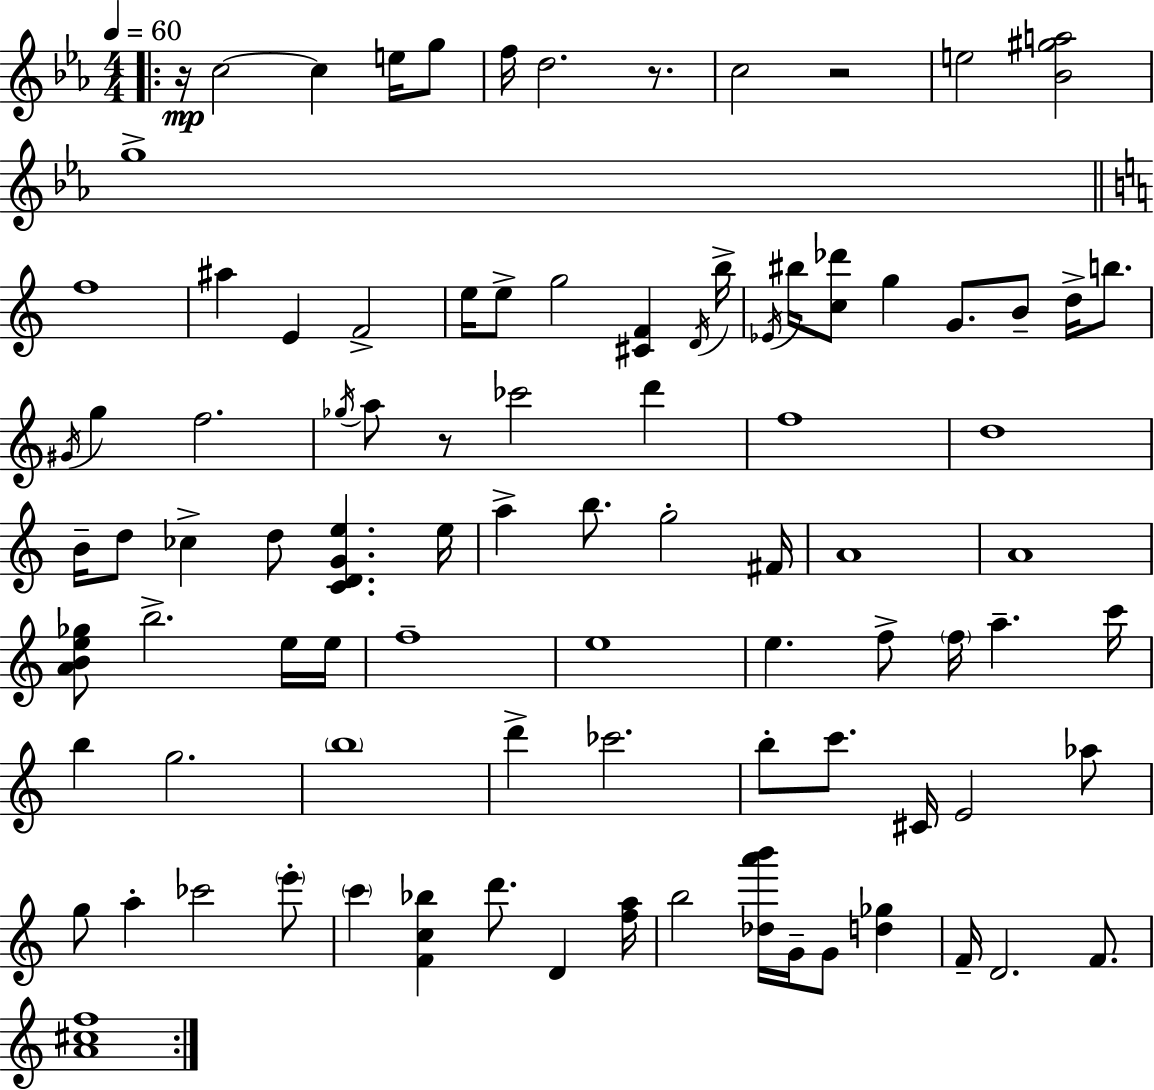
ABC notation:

X:1
T:
M:4/4
L:1/8
Q:1/4=60
K:Cm
|: !mp!z/2 c4- c2 =e/2 g | f/2 d6 z3/2 | c4 z4 | =e4 [B^g=a]4 |
!accent!g8 ||
K:Am
f8 | ^a2 E2 !accent!F4 | e/2 !accent!e g4 [^CF]2 {/D/2} !accent!b/2 | {/_E/2} ^b/2 [c_d'] g2 G3/2 !tenuto!=B !accent!=d/2 =b3/2 |
{/^G/2} =g2 f6 | {/_g/2} a z _c'4 d'2 | f8 | d8 |
!tenuto!B/2 d !accent!_c2 d [=CDGe]3 e/2 | !accent!a2 b3/2 .g4 ^F/2 | A8 | A8 |
[ABe_g] !accent!b6 e/2 e/2 | !tenuto!f8 | e8 | e3 !accent!f f/2 !tenuto!a3 c'/2 |
b2 g6 | b8 | !accent!d'2 _c'6 | .b c'3/2 ^C/2 E4 _a |
g .a2 _c'4 .e' | c'2 [Fc_b]2 d'3/2 D2 [fa]/2 | b4 [_da'b']/2 !tenuto!G/2 G [=d_g]2 | !tenuto!F/2 D6 F3/2 |
[A^cf]8 :|